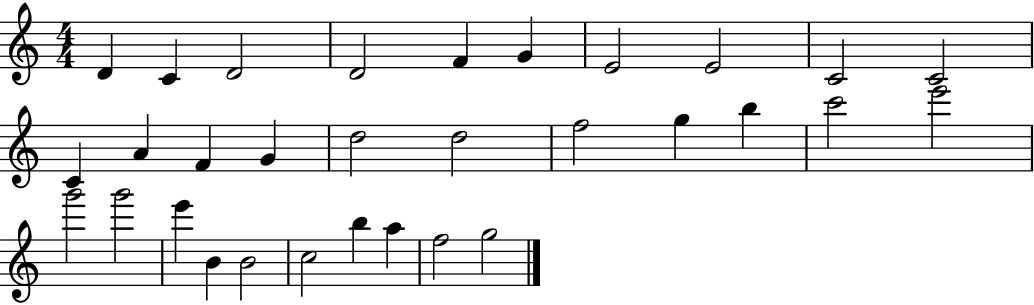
D4/q C4/q D4/h D4/h F4/q G4/q E4/h E4/h C4/h C4/h C4/q A4/q F4/q G4/q D5/h D5/h F5/h G5/q B5/q C6/h E6/h G6/h G6/h E6/q B4/q B4/h C5/h B5/q A5/q F5/h G5/h